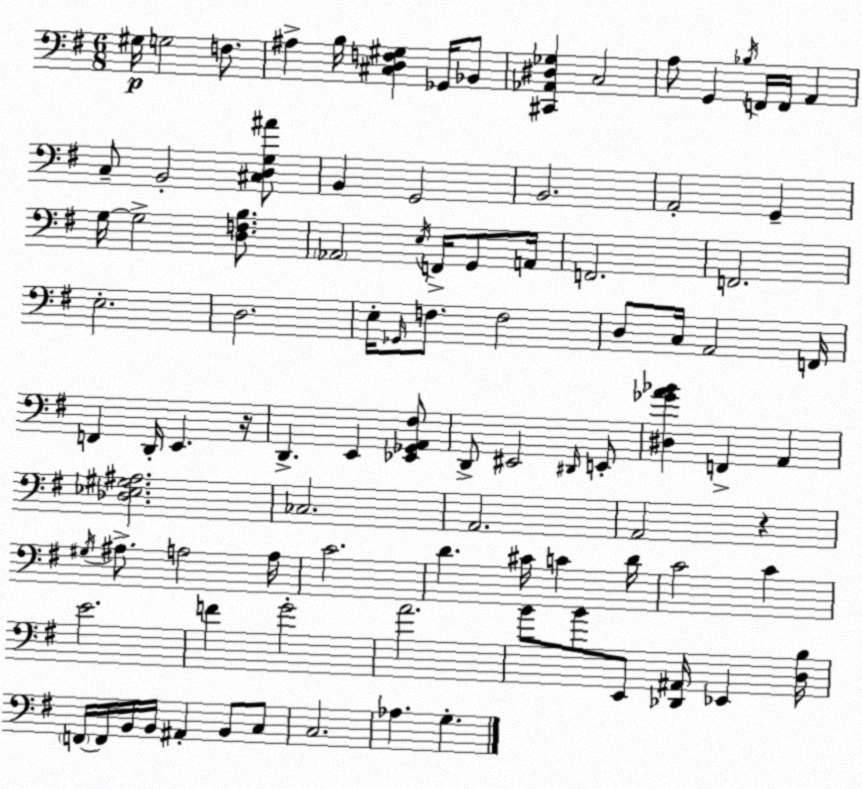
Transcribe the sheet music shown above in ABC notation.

X:1
T:
M:6/8
L:1/8
K:Em clef=bass
!p!^G,/2 =G,4 =F,3/2 | !accent!^A,2 B,/2 [^C,D,=F,^G,]2 _G,,/2 _B,, | [^C,,_A,,^D,_G,]2 =C,4 | A, G,,2 {/_B,/2} =F,,/2 =F,,/2 A,,2 |
!tenuto!C, .B,,4 [^C,D,G,^A] | B,,2 G,,4 | B,,6 | .A,,4 !tenuto!G,,2 |
G,/2- !accent!G,4 [D,=F,B,]3/2 | _A,,4 {/E,/2} !accent!=F,,/2 G,, =A,,/2 | =F,,6 | =F,,6 |
.E,6 | D,6 | .E,/2 {_G,,/2} =F,3/2 =F,4 | D, C,/2 A,,4 =F,,/2 |
=F,,2 .D,,/2 E,,3 z/2 | !accent!D,,3 E,,2 [_E,,_G,,A,,F,] | !accent!D,, ^E,,4 {^D,,/2} .=E,, | [^D,_GA_B]2 !accent!=F,,2 A,,2 |
[_D,_E,^G,^A,]6 | _C,6 | A,,6 | A,,4 z2 |
{/^G,/2} !accent!^A,3/2 =A,4 =A,/2 | C6 | D3 ^C/2 =C2 D/2 | C4 C2 |
E6 | =F2 .G4 | A6 | B B E,, [_D,,^A,,]/2 _E,,2 [=D,B,]/2 |
=F,,/2- =F,,/2 B,,/2 B,,/2 .^A,,2 B,, C, | C,6 | _A,3 .G,3 |]